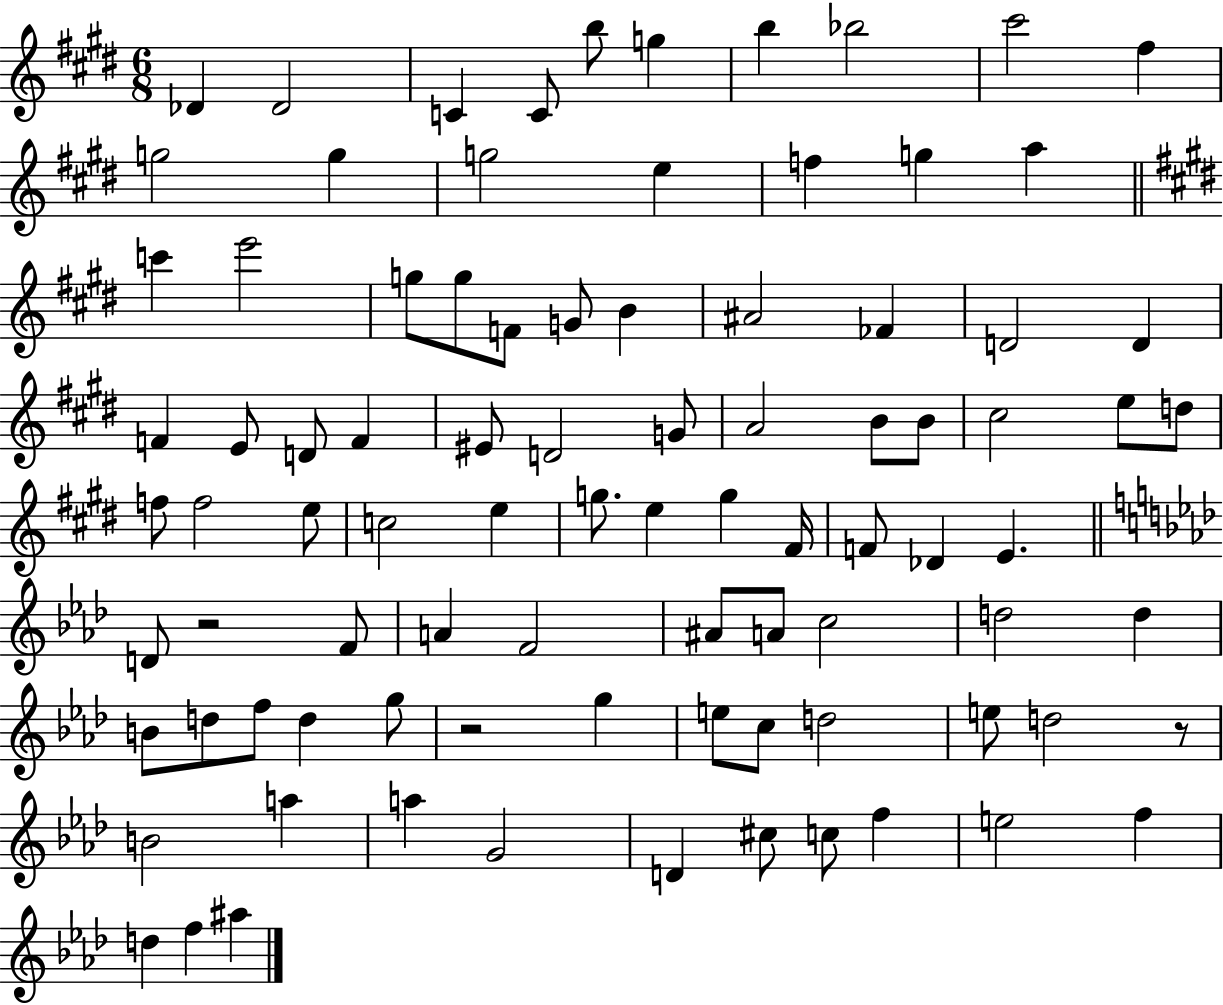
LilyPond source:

{
  \clef treble
  \numericTimeSignature
  \time 6/8
  \key e \major
  des'4 des'2 | c'4 c'8 b''8 g''4 | b''4 bes''2 | cis'''2 fis''4 | \break g''2 g''4 | g''2 e''4 | f''4 g''4 a''4 | \bar "||" \break \key e \major c'''4 e'''2 | g''8 g''8 f'8 g'8 b'4 | ais'2 fes'4 | d'2 d'4 | \break f'4 e'8 d'8 f'4 | eis'8 d'2 g'8 | a'2 b'8 b'8 | cis''2 e''8 d''8 | \break f''8 f''2 e''8 | c''2 e''4 | g''8. e''4 g''4 fis'16 | f'8 des'4 e'4. | \break \bar "||" \break \key aes \major d'8 r2 f'8 | a'4 f'2 | ais'8 a'8 c''2 | d''2 d''4 | \break b'8 d''8 f''8 d''4 g''8 | r2 g''4 | e''8 c''8 d''2 | e''8 d''2 r8 | \break b'2 a''4 | a''4 g'2 | d'4 cis''8 c''8 f''4 | e''2 f''4 | \break d''4 f''4 ais''4 | \bar "|."
}